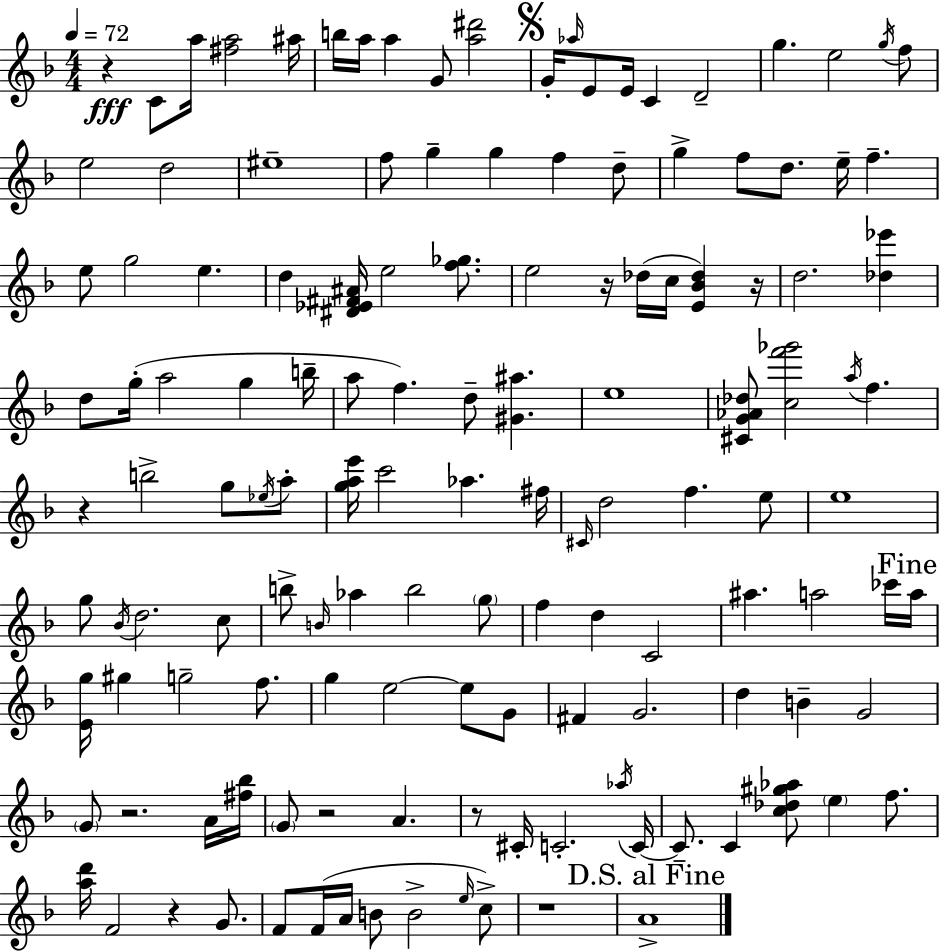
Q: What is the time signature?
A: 4/4